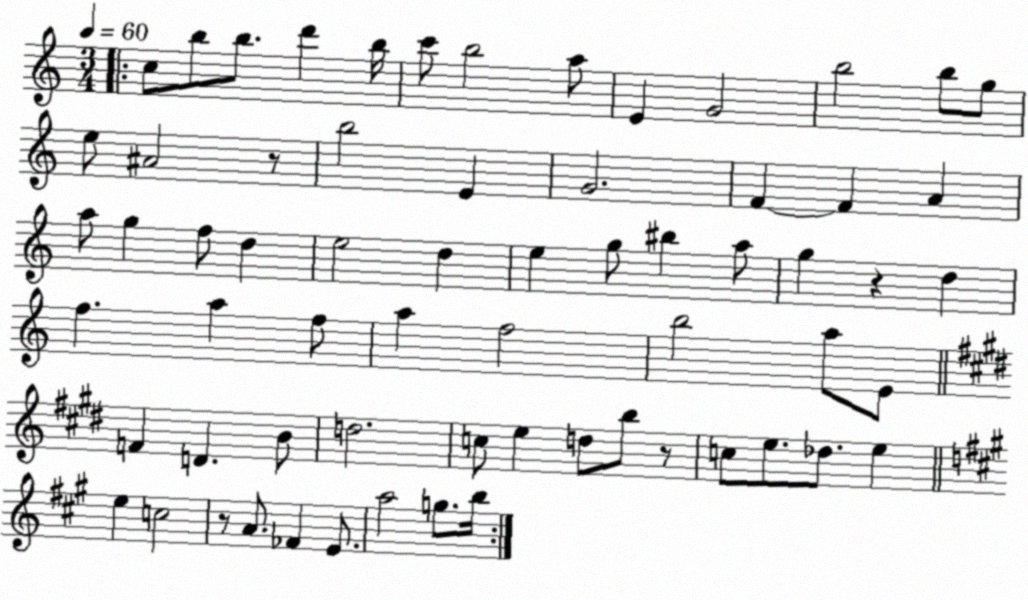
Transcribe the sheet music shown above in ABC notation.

X:1
T:
M:3/4
L:1/8
Q:1/4=60
K:C
|: c b b3/2 d'2 b/2 | c' b4 a | E2 G4 | b4 b g |
e ^A4 z | b4 E2 | G6 | F2- F2 A2 |
a g2 f d2 | e4 d2 | e2 g ^b2 a | g2 z2 d2 |
f3 a2 f | a2 f4 | b4 a E ||
K:E
=F2 =D3 B | =d6 | =c e2 =d b z | =c e3/2 _d3/2 e2 ||
K:A
e2 =c4 | z A3/2 _F2 E3/2 | a4 =g3/2 b/2 :|